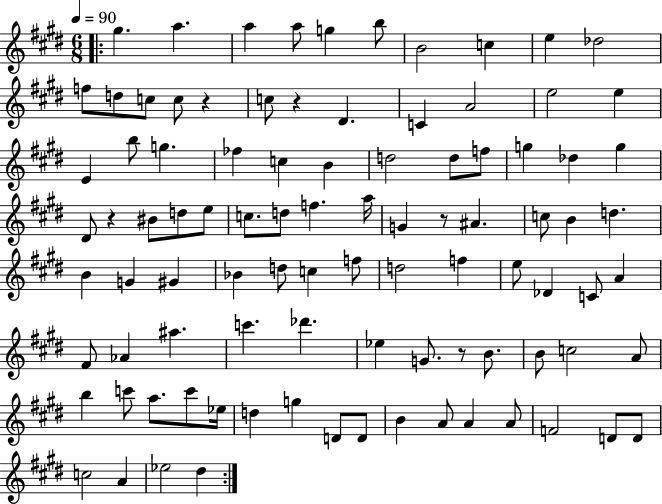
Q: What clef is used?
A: treble